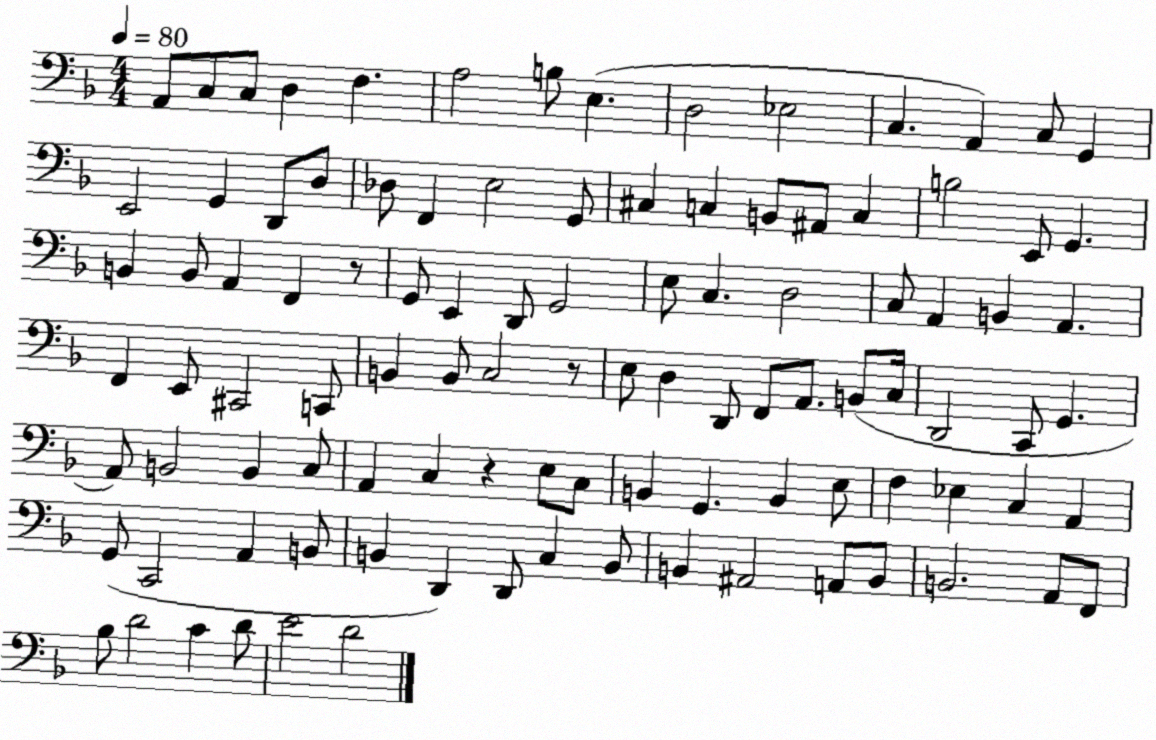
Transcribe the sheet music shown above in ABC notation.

X:1
T:
M:4/4
L:1/8
Q:1/4=80
K:F clef=bass
A,, C, C, D,2 F,3 | A,4 =B, (E,3 | D,4 _E,4 | C,3 A,,2) C, G,,2 |
E,,4 G,,2 D,, D, | _D, F,,2 E,4 G,, | ^C,2 =C,2 =B,, ^A,, =C,2 | =B,4 E,, G,,3 |
=B,,2 =B,, A,,2 F,,2 z | G,, E,,2 D,, G,,4 | E, C,3 D,4 | C, A,,2 =B,,2 A,,3 |
F,,2 E,, ^C,,4 =C,, | =B,,2 =B,, C,4 z | E, D,2 D,, F,, A,,3/2 (=B,, C,/2 | D,,4 C,, G,,3 |
A,,) =B,,4 =B,,2 C, | A,,2 C,2 z2 E, C, | =B,,2 G,,3 =B,,2 E, | F,2 _E,2 C,2 A,,2 |
(G,, C,,4 A,,2 =B,, | =B,,2 D,,2) D,, C,2 =B,, | =B,,2 ^A,,4 =A,, =B,, | =B,,6 A,, F,, |
B, D4 C2 D | E4 D4 |]